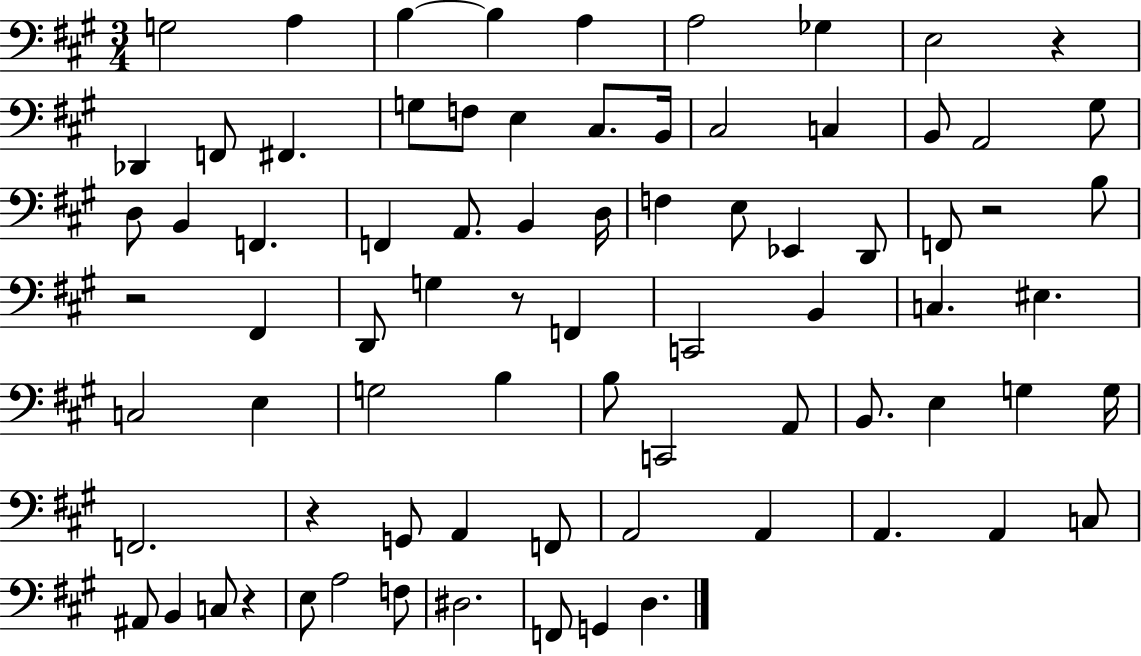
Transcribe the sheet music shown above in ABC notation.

X:1
T:
M:3/4
L:1/8
K:A clef=bass
=G,4 A,2 | B,2- B,2 A,2 | A,4 _G,2 | E,4 z2 |
_D,,2 =F,, ^F,,3 | =G, =F, E,2 C,3/2 B,,/2 | C,4 =C,2 | B,, A,,4 G, |
D, B,,2 =F,,3 | =F,,2 A,,3/2 B,,2 D,/2 | =F,2 E, _E,,2 D,, | =F,, z4 B, |
z4 F,,2 | D,, =G,2 z =F,,2 | =C,,4 B,,2 | =C,3 ^E,3 |
=C,4 E,2 | =G,4 B,2 | B, =C,,4 A,, | B,,3/2 E,2 =G,2 =G,/2 |
=F,,6 | z2 =G,, A,,2 =F,, | A,,4 A,,2 | A,,3 A,,2 =C, |
^A,, B,,2 =C, z2 | E, A,4 =F, | ^D,6 | =F,, =G,,2 D,3 |]